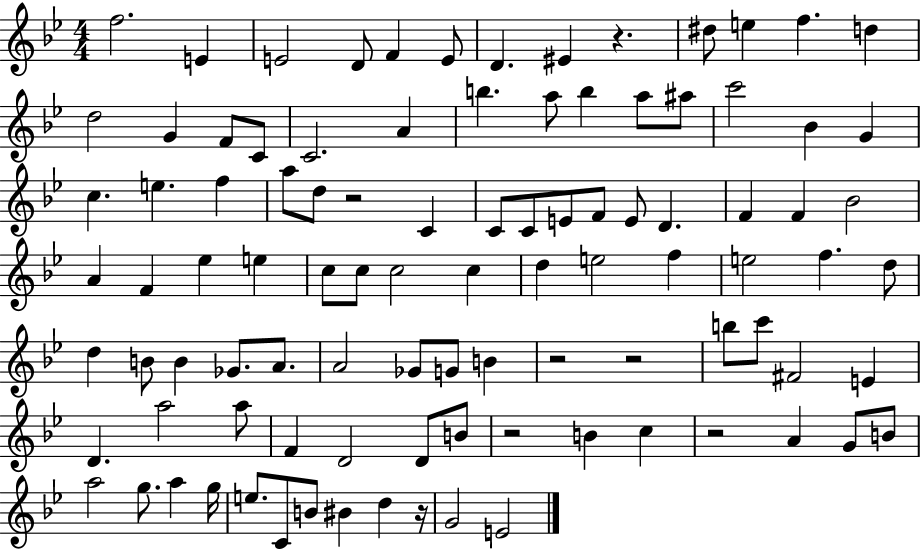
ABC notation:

X:1
T:
M:4/4
L:1/8
K:Bb
f6 =E2 | =E4 D F2 =E | D3 ^E2 z3 | ^d =e2 f3 =d2 |
d4 G2 F C | C6 A2 | =b3 a =b2 a ^a | c'4 B2 G2 |
c3 =e3 f2 | a d z4 C2 | C C =E F =E D3 | F2 F2 B4 |
A2 F2 e2 =e2 | c c c4 c2 | d2 =e4 f2 | =e4 f3 d |
d2 =B =B2 _G3/2 A3/2 | A4 _G =G =B2 | z4 z4 | =b c' ^F4 =E2 |
D3 a4 a | F2 D4 D =B | z4 =B2 c2 | z4 A2 G =B |
a4 g3/2 a2 g/2 | =e3/2 C =B ^B2 d2 z/2 | G4 =E4 |]